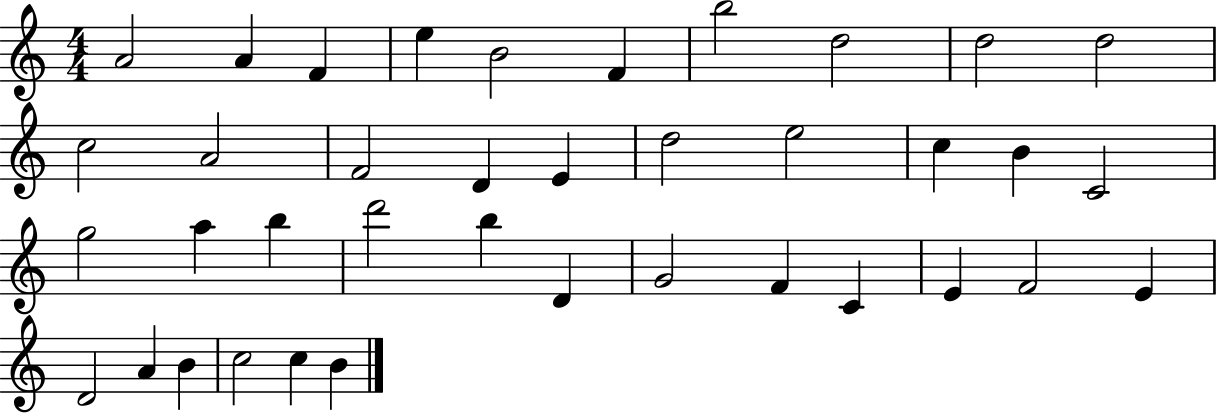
A4/h A4/q F4/q E5/q B4/h F4/q B5/h D5/h D5/h D5/h C5/h A4/h F4/h D4/q E4/q D5/h E5/h C5/q B4/q C4/h G5/h A5/q B5/q D6/h B5/q D4/q G4/h F4/q C4/q E4/q F4/h E4/q D4/h A4/q B4/q C5/h C5/q B4/q